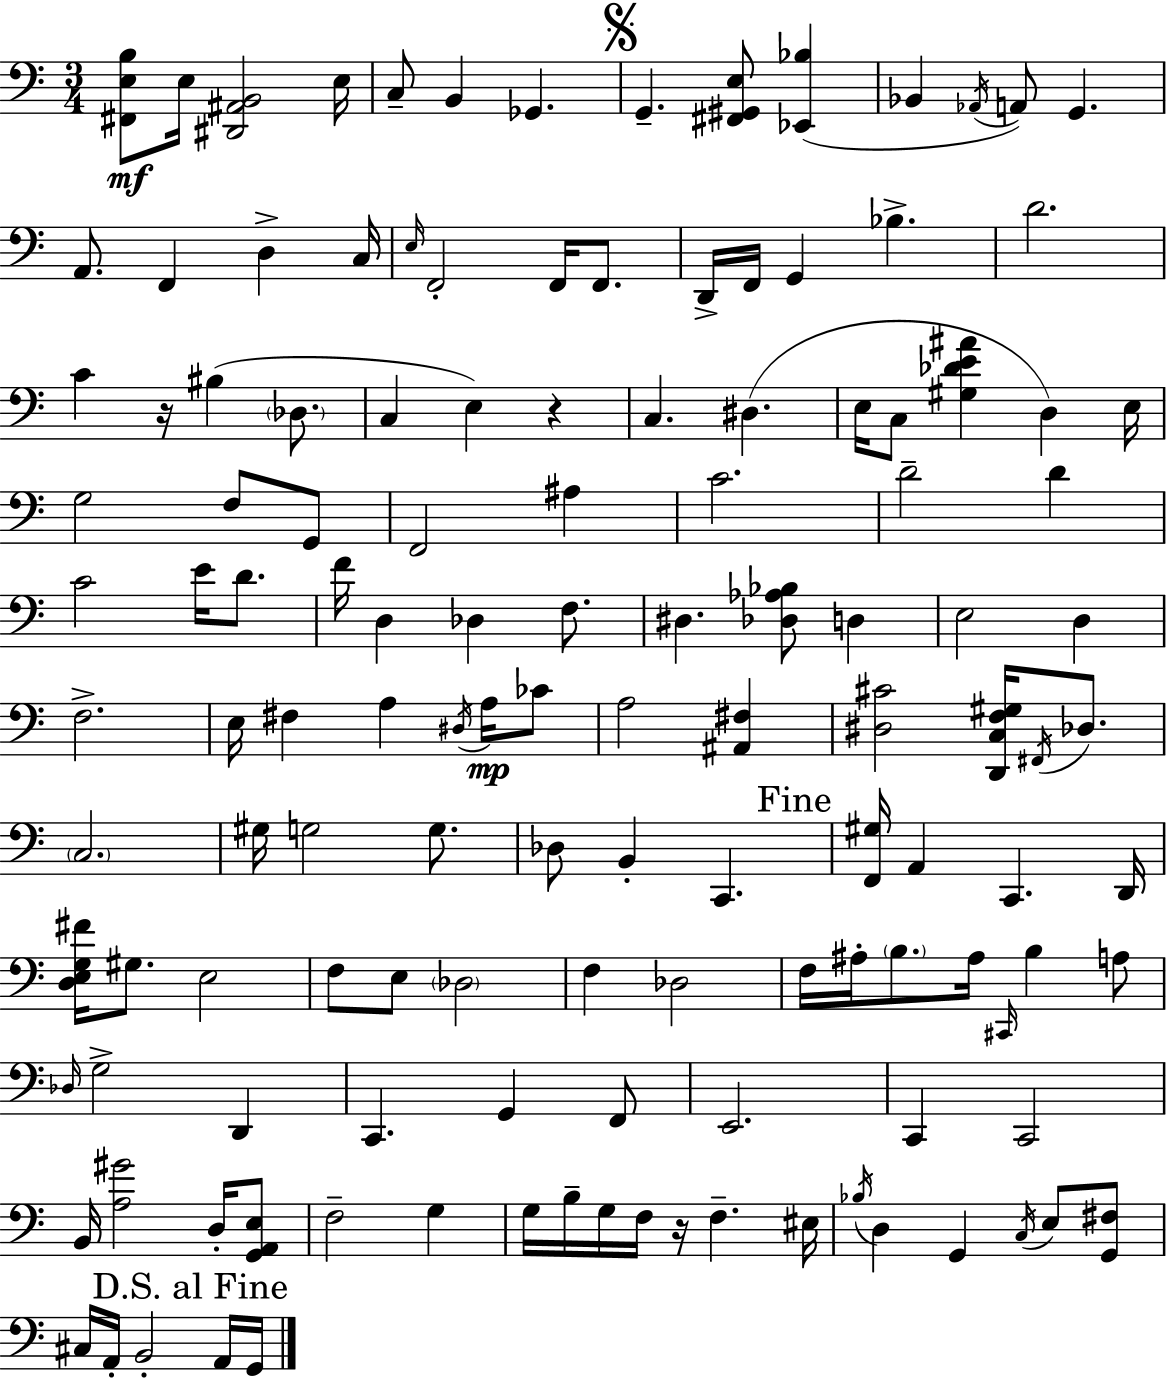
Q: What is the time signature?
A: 3/4